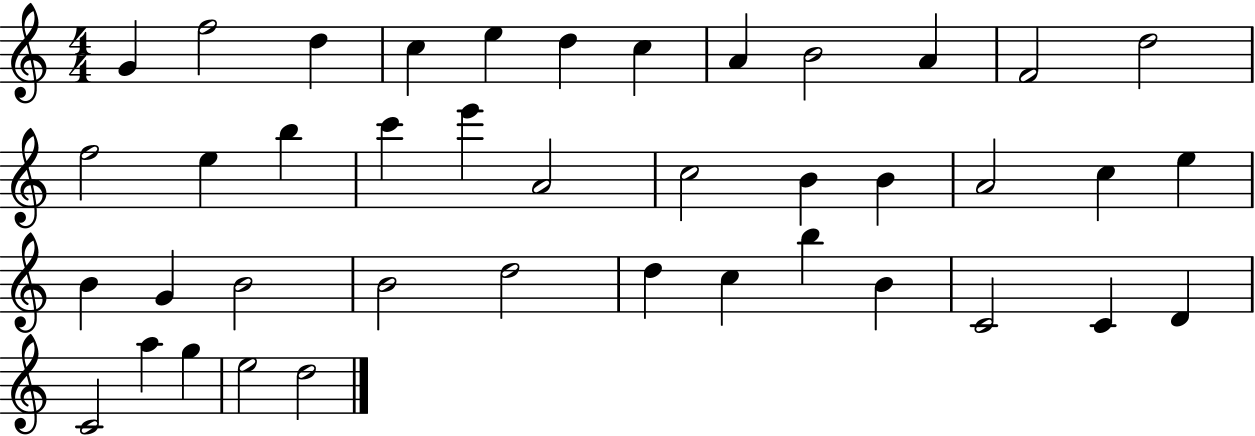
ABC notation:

X:1
T:
M:4/4
L:1/8
K:C
G2 f4 d2 | c2 e2 d2 c2 | A2 B4 A2 | F4 d4 |
f4 e2 b2 | c'2 e'2 A4 | c4 B2 B2 | A4 c2 e2 |
B2 G2 B4 | B4 d4 | d2 c2 b2 B2 | C4 C2 D2 |
C4 a2 g2 | e4 d4 |]